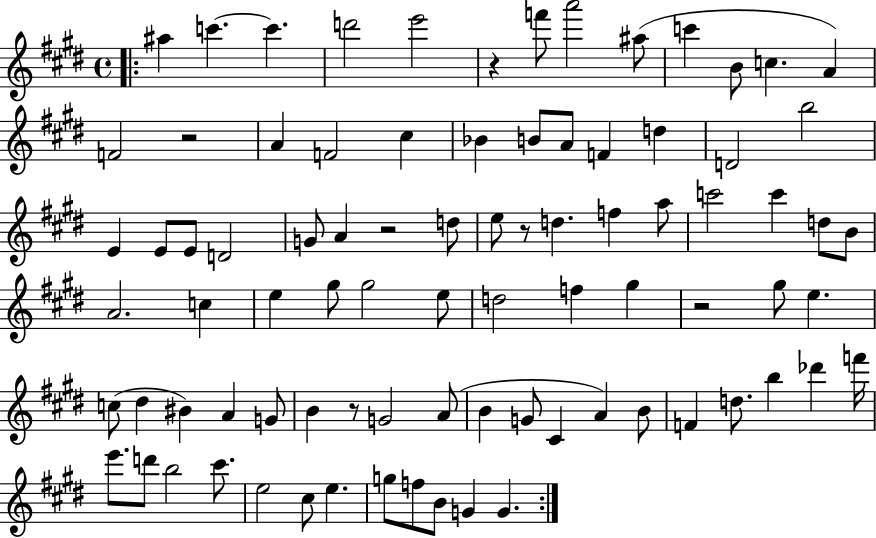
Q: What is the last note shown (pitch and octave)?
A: G4